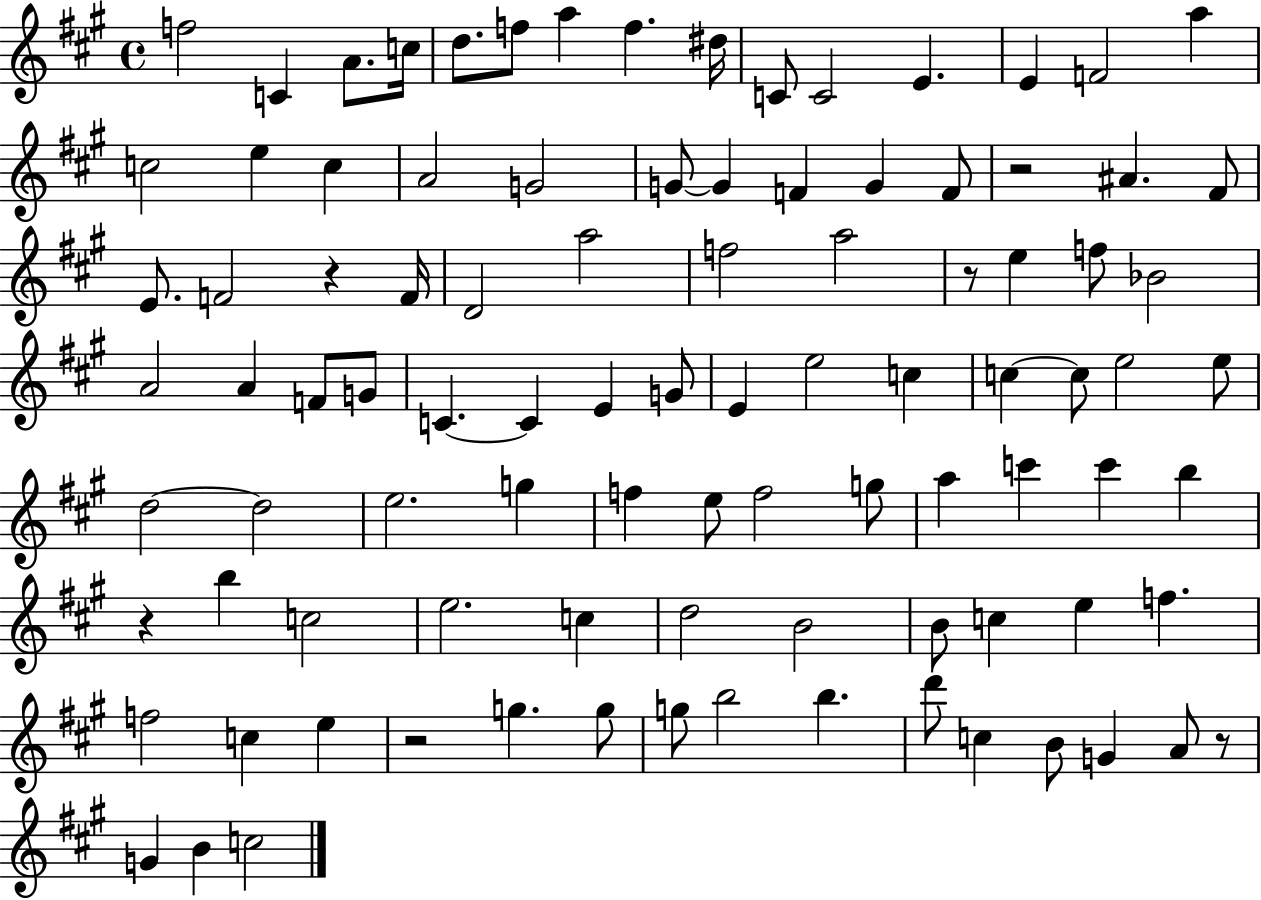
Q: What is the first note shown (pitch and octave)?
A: F5